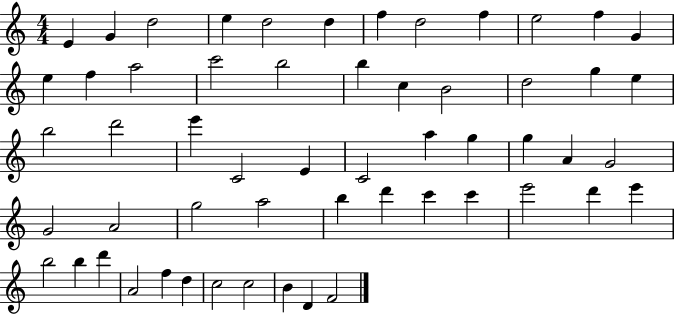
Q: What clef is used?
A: treble